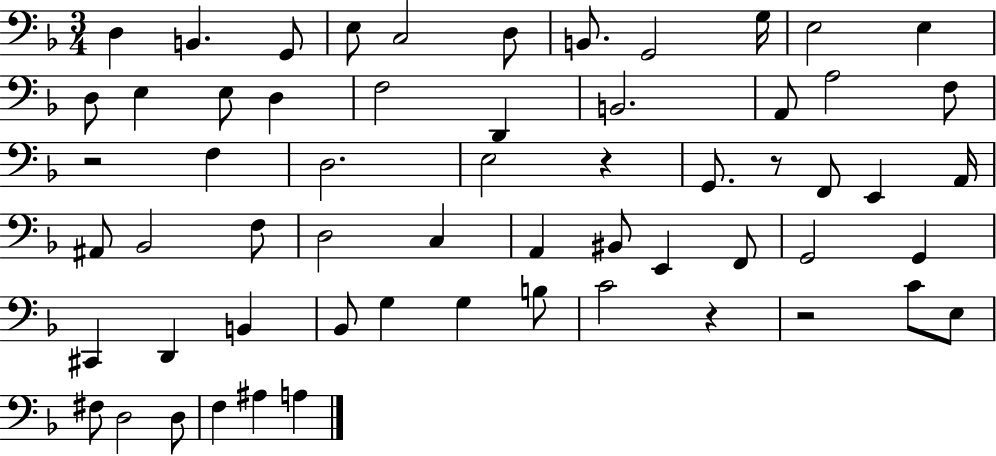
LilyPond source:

{
  \clef bass
  \numericTimeSignature
  \time 3/4
  \key f \major
  d4 b,4. g,8 | e8 c2 d8 | b,8. g,2 g16 | e2 e4 | \break d8 e4 e8 d4 | f2 d,4 | b,2. | a,8 a2 f8 | \break r2 f4 | d2. | e2 r4 | g,8. r8 f,8 e,4 a,16 | \break ais,8 bes,2 f8 | d2 c4 | a,4 bis,8 e,4 f,8 | g,2 g,4 | \break cis,4 d,4 b,4 | bes,8 g4 g4 b8 | c'2 r4 | r2 c'8 e8 | \break fis8 d2 d8 | f4 ais4 a4 | \bar "|."
}